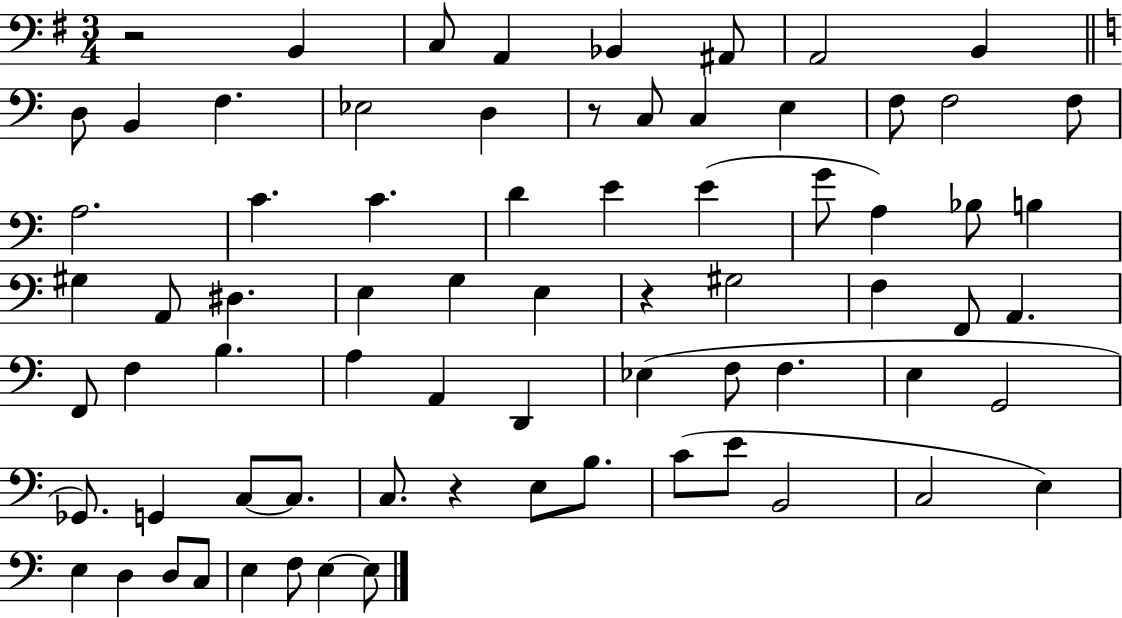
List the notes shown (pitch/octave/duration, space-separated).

R/h B2/q C3/e A2/q Bb2/q A#2/e A2/h B2/q D3/e B2/q F3/q. Eb3/h D3/q R/e C3/e C3/q E3/q F3/e F3/h F3/e A3/h. C4/q. C4/q. D4/q E4/q E4/q G4/e A3/q Bb3/e B3/q G#3/q A2/e D#3/q. E3/q G3/q E3/q R/q G#3/h F3/q F2/e A2/q. F2/e F3/q B3/q. A3/q A2/q D2/q Eb3/q F3/e F3/q. E3/q G2/h Gb2/e. G2/q C3/e C3/e. C3/e. R/q E3/e B3/e. C4/e E4/e B2/h C3/h E3/q E3/q D3/q D3/e C3/e E3/q F3/e E3/q E3/e